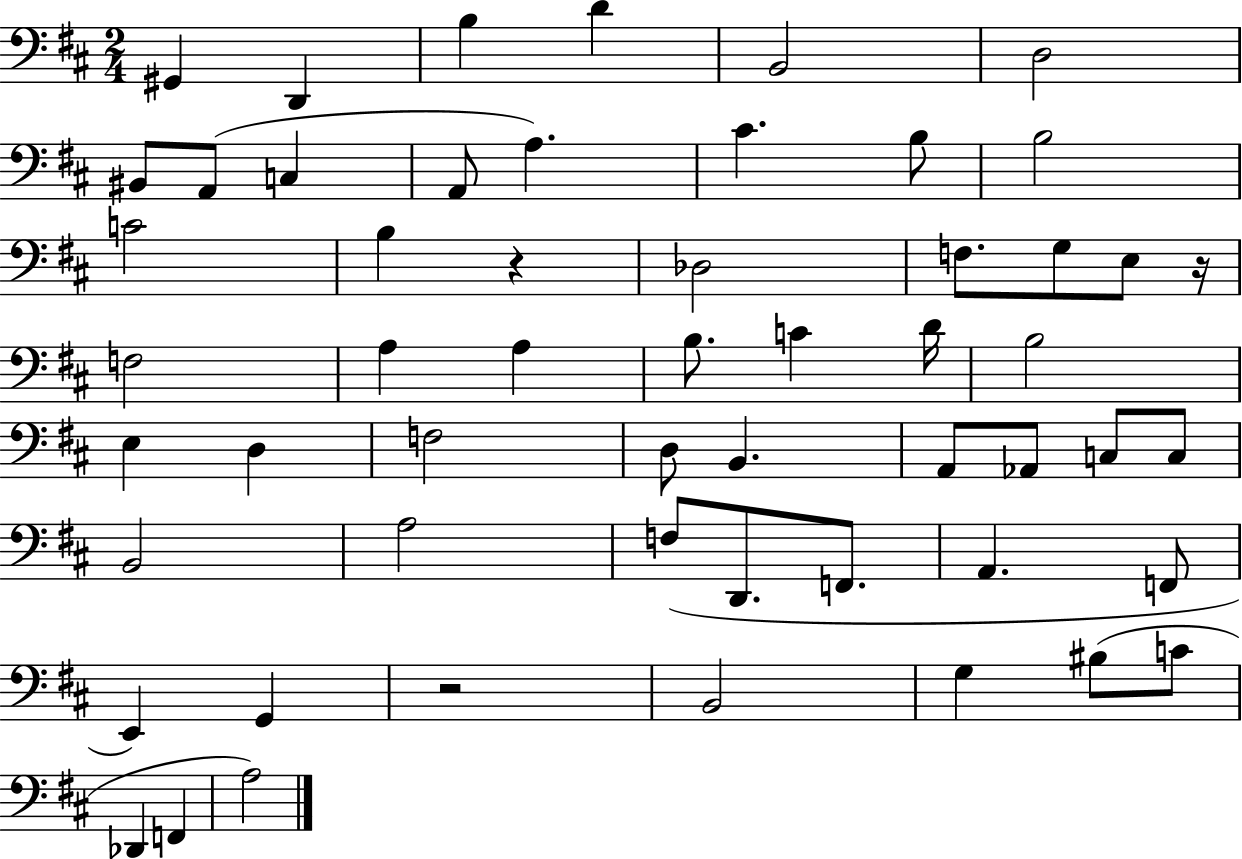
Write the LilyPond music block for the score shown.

{
  \clef bass
  \numericTimeSignature
  \time 2/4
  \key d \major
  gis,4 d,4 | b4 d'4 | b,2 | d2 | \break bis,8 a,8( c4 | a,8 a4.) | cis'4. b8 | b2 | \break c'2 | b4 r4 | des2 | f8. g8 e8 r16 | \break f2 | a4 a4 | b8. c'4 d'16 | b2 | \break e4 d4 | f2 | d8 b,4. | a,8 aes,8 c8 c8 | \break b,2 | a2 | f8( d,8. f,8. | a,4. f,8 | \break e,4) g,4 | r2 | b,2 | g4 bis8( c'8 | \break des,4 f,4 | a2) | \bar "|."
}